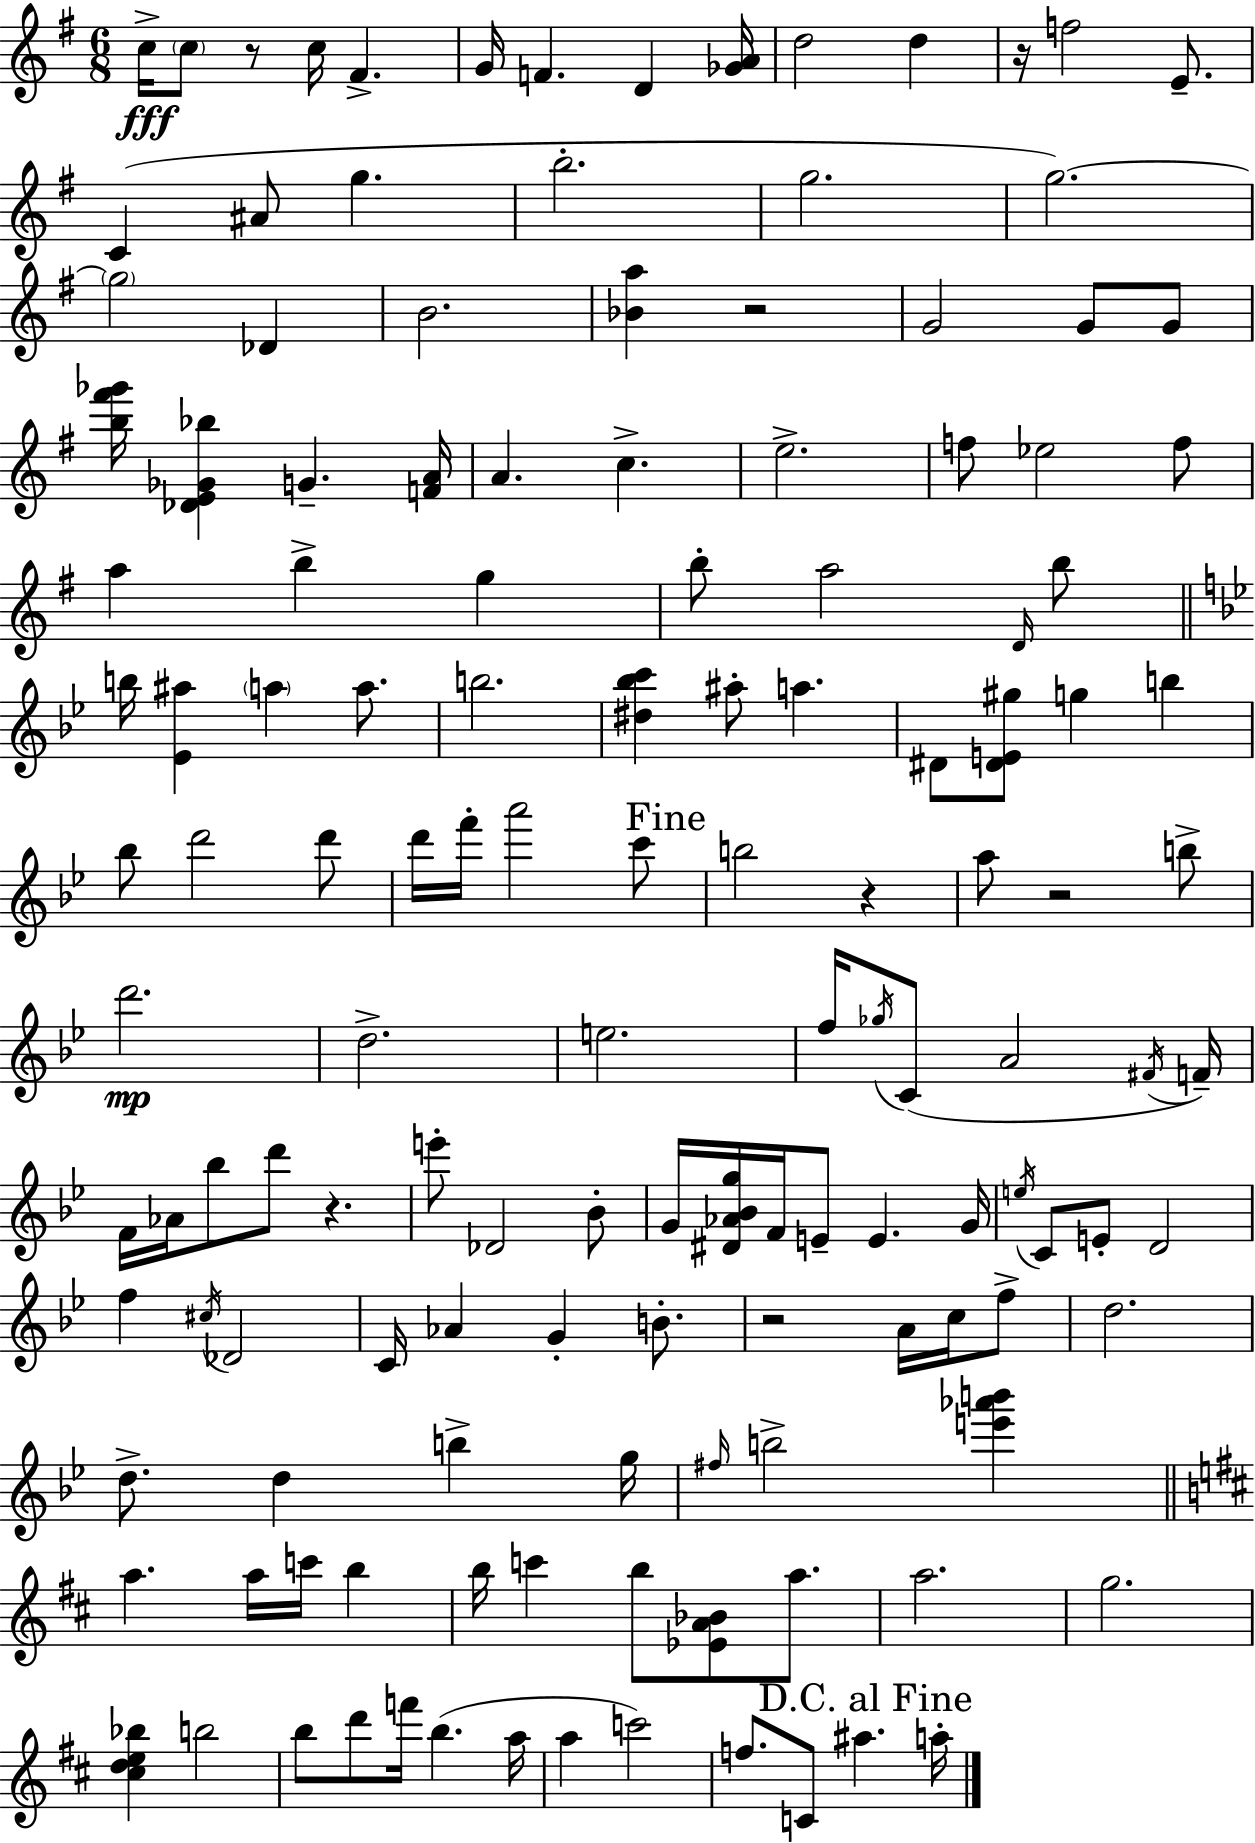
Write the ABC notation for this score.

X:1
T:
M:6/8
L:1/8
K:G
!fff!!accent!c/2 c z c/2 !accent!F3 | G/2 =F3 D2 [_GA]/2 | d4 d2 | z/2 =f4 !tenuto!E3/2 |
(C2 ^A g3 | .b6 | g6 | g6-) |
g4 _D2 | B6 | [_Ba]2 z4 | G4 G G |
[bf'_g']/2 [_DE_G_b]2 !tenuto!=G3 [=FA]/2 | A3 !accent!c3 | !accent!e6 | =f _e4 =f |
a2 !accent!b2 g2 | .b a4 {D/2} b ||
K:Bb
=b/2 [E^a]2 =a2 =a3/2 | =b6 | [^dbc']2 .^a =a3 | ^D [^D=E^g] =g2 =b2 |
b d'4 d' | d'/2 .f'/2 a'4 c' "^Fine"| =b4 z2 | a z4 !accent!=b |
!mp!d'6 | !accent!d6 | =e6 | f/2 {/_g/2} (C A4 {/^F/2} !tenuto!=F/2) |
F/2 _A/2 b d' z3 | .=e' _D4 .B | G/2 [^D_ABg]/2 F/2 !tenuto!=E =E3 G/2 | {/=e/2} C .=E D4 |
f2 {/^c/2} _D4 | C/2 _A2 .G2 .=B3/2 | z4 A/2 c/2 !accent!f | d6 |
!accent!d3/2 d2 !accent!=b2 g/2 | {^f/2} !accent!=b4 [=e'_a'=b']2 ||
K:Bm
a3 a/2 =c'/2 b2 | b/2 =c'2 b [_EA_B] a3/2 | a6 | g6 |
[cde_b]2 =b4 | b d' =f'/2 (b3 a/2 | a2 =c'4) | =f3/2 =C ^a3 .=a/2 "^D.C. al Fine"|]